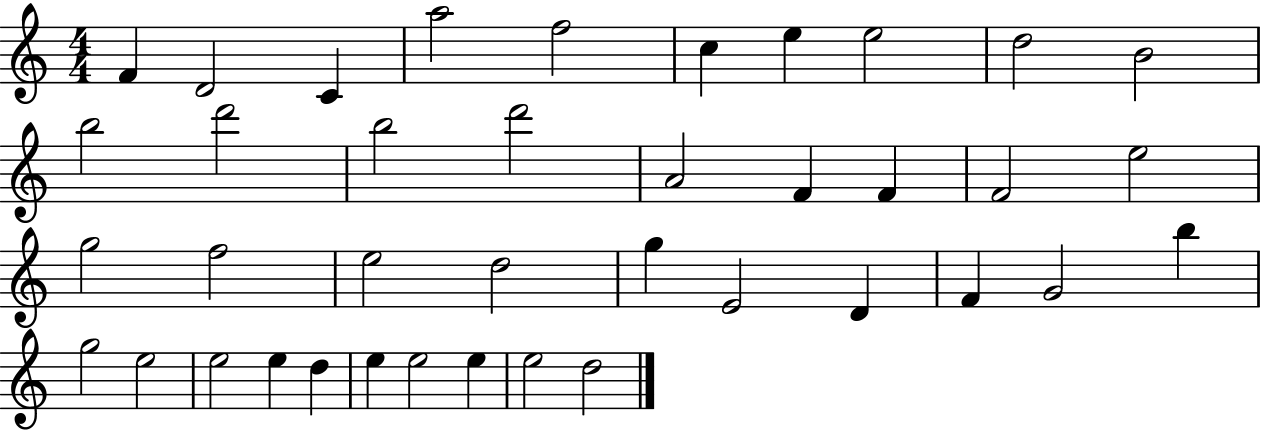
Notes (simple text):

F4/q D4/h C4/q A5/h F5/h C5/q E5/q E5/h D5/h B4/h B5/h D6/h B5/h D6/h A4/h F4/q F4/q F4/h E5/h G5/h F5/h E5/h D5/h G5/q E4/h D4/q F4/q G4/h B5/q G5/h E5/h E5/h E5/q D5/q E5/q E5/h E5/q E5/h D5/h